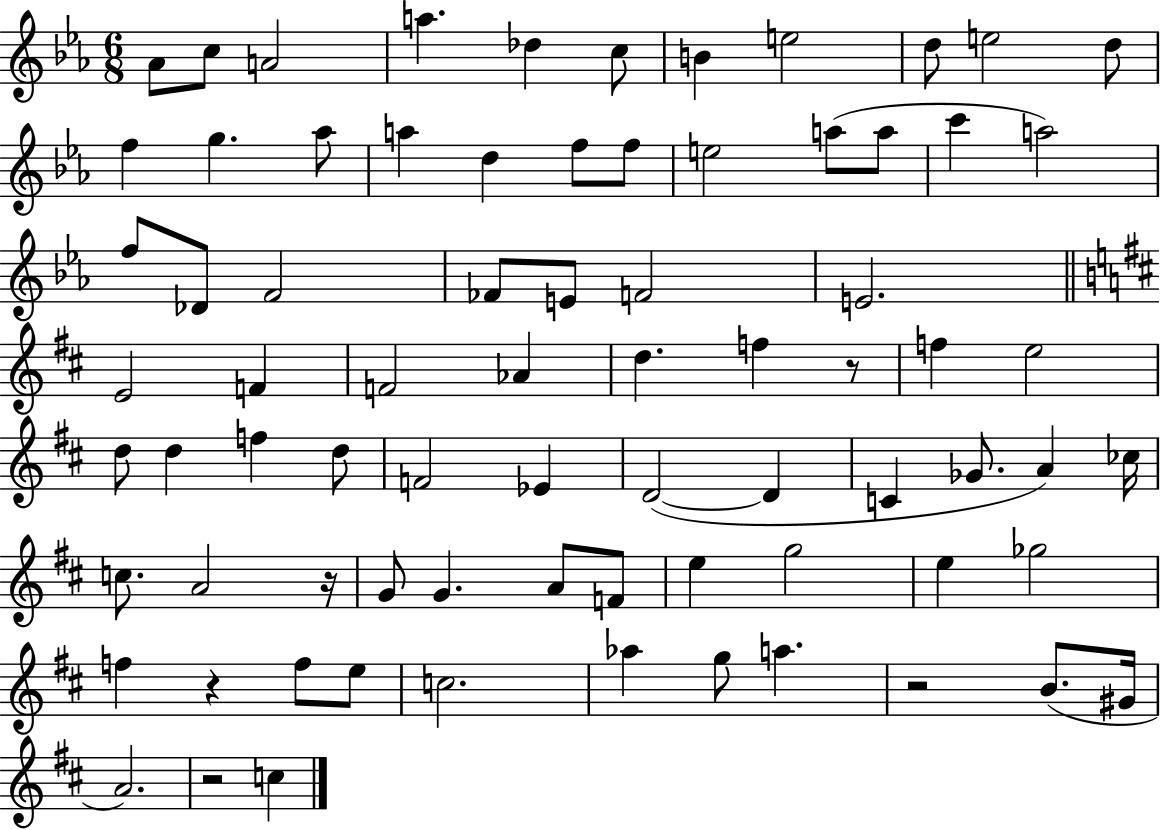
{
  \clef treble
  \numericTimeSignature
  \time 6/8
  \key ees \major
  aes'8 c''8 a'2 | a''4. des''4 c''8 | b'4 e''2 | d''8 e''2 d''8 | \break f''4 g''4. aes''8 | a''4 d''4 f''8 f''8 | e''2 a''8( a''8 | c'''4 a''2) | \break f''8 des'8 f'2 | fes'8 e'8 f'2 | e'2. | \bar "||" \break \key d \major e'2 f'4 | f'2 aes'4 | d''4. f''4 r8 | f''4 e''2 | \break d''8 d''4 f''4 d''8 | f'2 ees'4 | d'2~( d'4 | c'4 ges'8. a'4) ces''16 | \break c''8. a'2 r16 | g'8 g'4. a'8 f'8 | e''4 g''2 | e''4 ges''2 | \break f''4 r4 f''8 e''8 | c''2. | aes''4 g''8 a''4. | r2 b'8.( gis'16 | \break a'2.) | r2 c''4 | \bar "|."
}